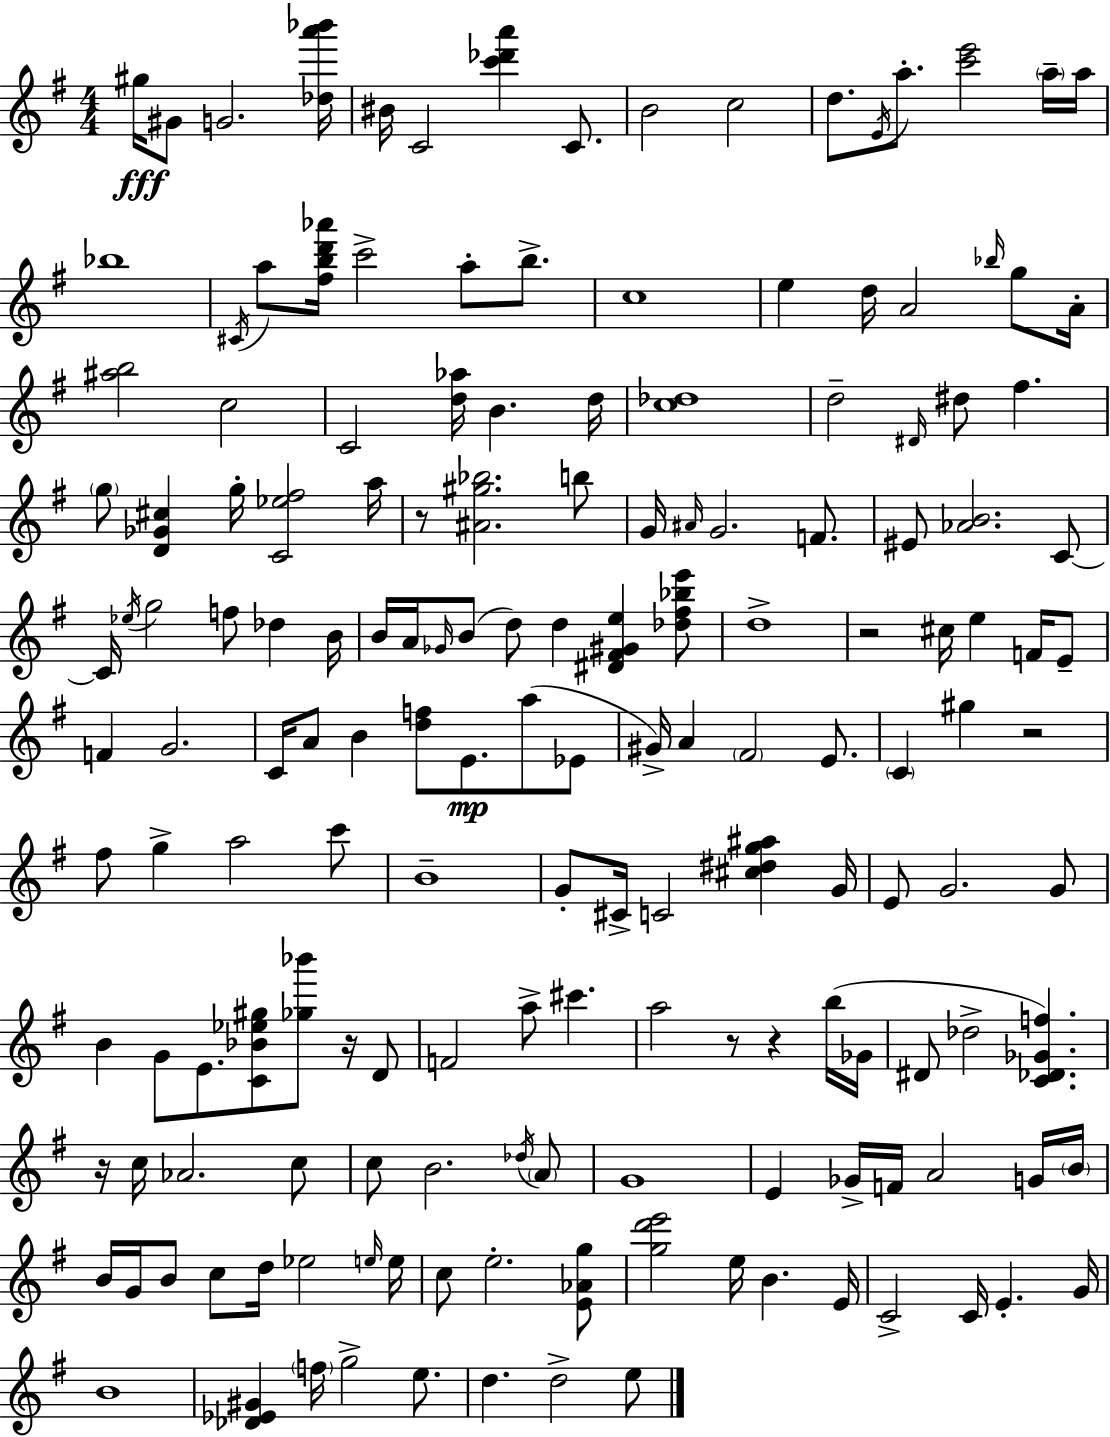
G#5/s G#4/e G4/h. [Db5,A6,Bb6]/s B#4/s C4/h [C6,Db6,A6]/q C4/e. B4/h C5/h D5/e. {E4/s} A5/e. [C6,E6]/h A5/s A5/s Bb5/w {C#4/s} A5/e [F#5,B5,D6,Ab6]/s C6/h A5/e B5/e. C5/w E5/q D5/s A4/h {Bb5/s} G5/e A4/s [A#5,B5]/h C5/h C4/h [D5,Ab5]/s B4/q. D5/s [C5,Db5]/w D5/h {D#4/s} D#5/e F#5/q. G5/e [D4,Gb4,C#5]/q G5/s [C4,Eb5,F#5]/h A5/s R/e [A#4,G#5,Bb5]/h. B5/e G4/s {A#4/s} G4/h. F4/e. E#4/e [Ab4,B4]/h. C4/e C4/s {Eb5/s} G5/h F5/e Db5/q B4/s B4/s A4/s {Gb4/s} B4/e D5/e D5/q [D#4,F#4,G#4,E5]/q [Db5,F#5,Bb5,E6]/e D5/w R/h C#5/s E5/q F4/s E4/e F4/q G4/h. C4/s A4/e B4/q [D5,F5]/e E4/e. A5/e Eb4/e G#4/s A4/q F#4/h E4/e. C4/q G#5/q R/h F#5/e G5/q A5/h C6/e B4/w G4/e C#4/s C4/h [C#5,D#5,G5,A#5]/q G4/s E4/e G4/h. G4/e B4/q G4/e E4/e. [C4,Bb4,Eb5,G#5]/e [Gb5,Bb6]/e R/s D4/e F4/h A5/e C#6/q. A5/h R/e R/q B5/s Gb4/s D#4/e Db5/h [C4,Db4,Gb4,F5]/q. R/s C5/s Ab4/h. C5/e C5/e B4/h. {Db5/s} A4/e G4/w E4/q Gb4/s F4/s A4/h G4/s B4/s B4/s G4/s B4/e C5/e D5/s Eb5/h {E5/s} E5/s C5/e E5/h. [E4,Ab4,G5]/e [G5,D6,E6]/h E5/s B4/q. E4/s C4/h C4/s E4/q. G4/s B4/w [Db4,Eb4,G#4]/q F5/s G5/h E5/e. D5/q. D5/h E5/e